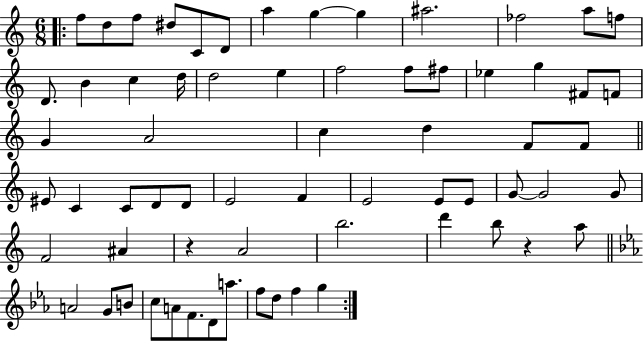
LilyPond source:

{
  \clef treble
  \numericTimeSignature
  \time 6/8
  \key c \major
  \repeat volta 2 { \bar ".|:" f''8 d''8 f''8 dis''8 c'8 d'8 | a''4 g''4~ g''4 | ais''2. | fes''2 a''8 f''8 | \break d'8. b'4 c''4 d''16 | d''2 e''4 | f''2 f''8 fis''8 | ees''4 g''4 fis'8 f'8 | \break g'4 a'2 | c''4 d''4 f'8 f'8 | \bar "||" \break \key a \minor eis'8 c'4 c'8 d'8 d'8 | e'2 f'4 | e'2 e'8 e'8 | g'8~ g'2 g'8 | \break f'2 ais'4 | r4 a'2 | b''2. | d'''4 b''8 r4 a''8 | \break \bar "||" \break \key ees \major a'2 g'8 b'8 | c''8 a'8 f'8. d'8 a''8. | f''8 d''8 f''4 g''4 | }
}